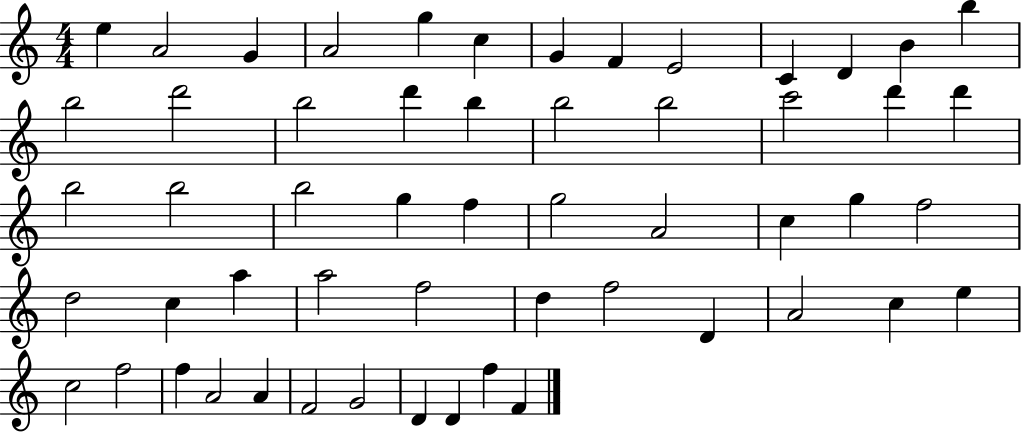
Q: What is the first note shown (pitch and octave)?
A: E5